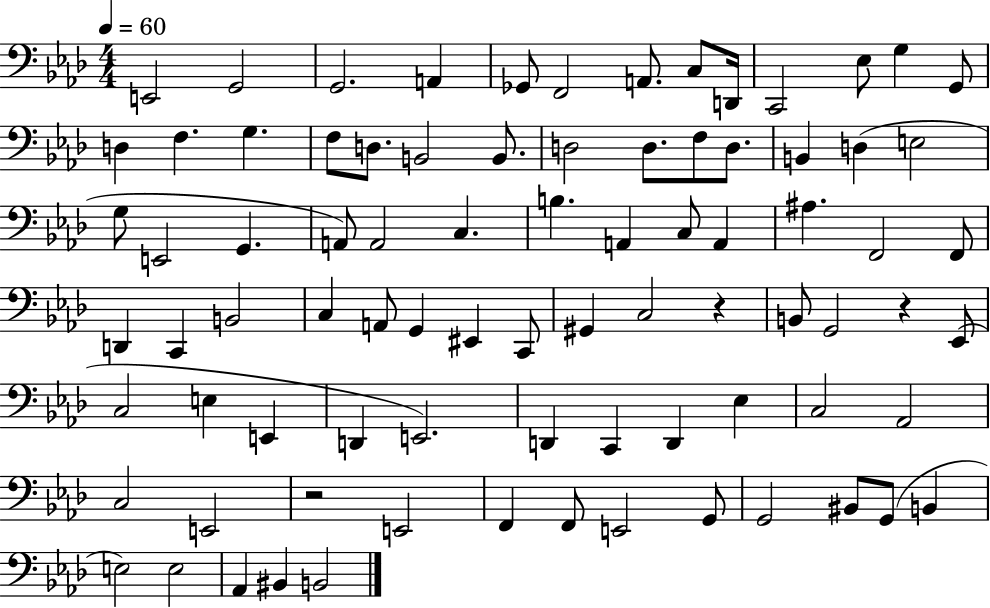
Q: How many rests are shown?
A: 3